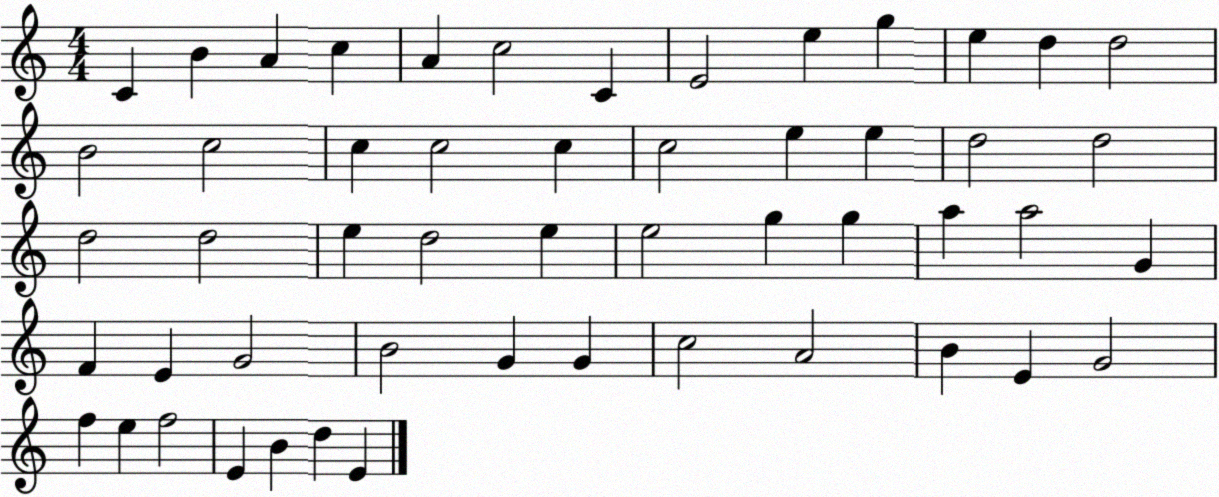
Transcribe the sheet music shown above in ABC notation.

X:1
T:
M:4/4
L:1/8
K:C
C2 B2 A2 c2 | A2 c4 C2 | E4 e2 g2 | e2 d2 d4 |
B4 c4 | c2 c4 c2 | c4 e2 e2 | d4 d4 |
d4 d4 | e2 d4 e2 | e4 g2 g2 | a2 a4 G2 |
F2 E2 G4 | B4 G2 G2 | c4 A4 | B2 E2 G4 |
f2 e2 f4 | E2 B2 d2 E2 |]